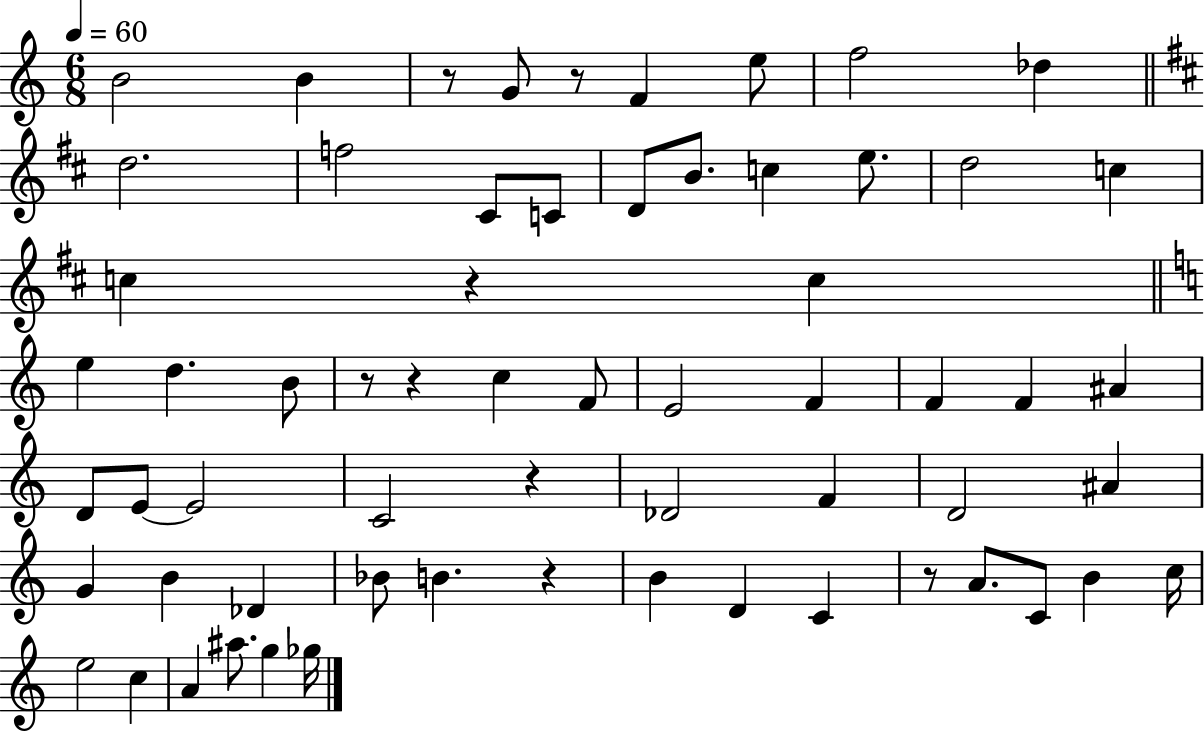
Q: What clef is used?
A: treble